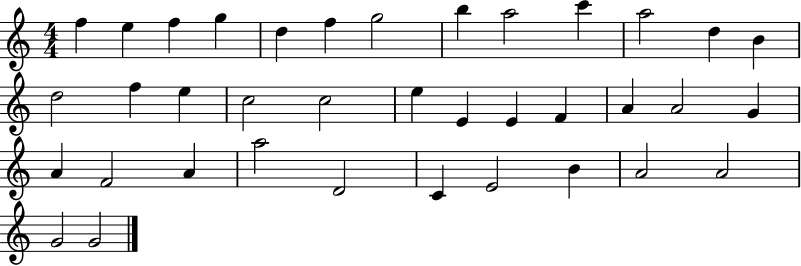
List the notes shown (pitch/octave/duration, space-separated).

F5/q E5/q F5/q G5/q D5/q F5/q G5/h B5/q A5/h C6/q A5/h D5/q B4/q D5/h F5/q E5/q C5/h C5/h E5/q E4/q E4/q F4/q A4/q A4/h G4/q A4/q F4/h A4/q A5/h D4/h C4/q E4/h B4/q A4/h A4/h G4/h G4/h